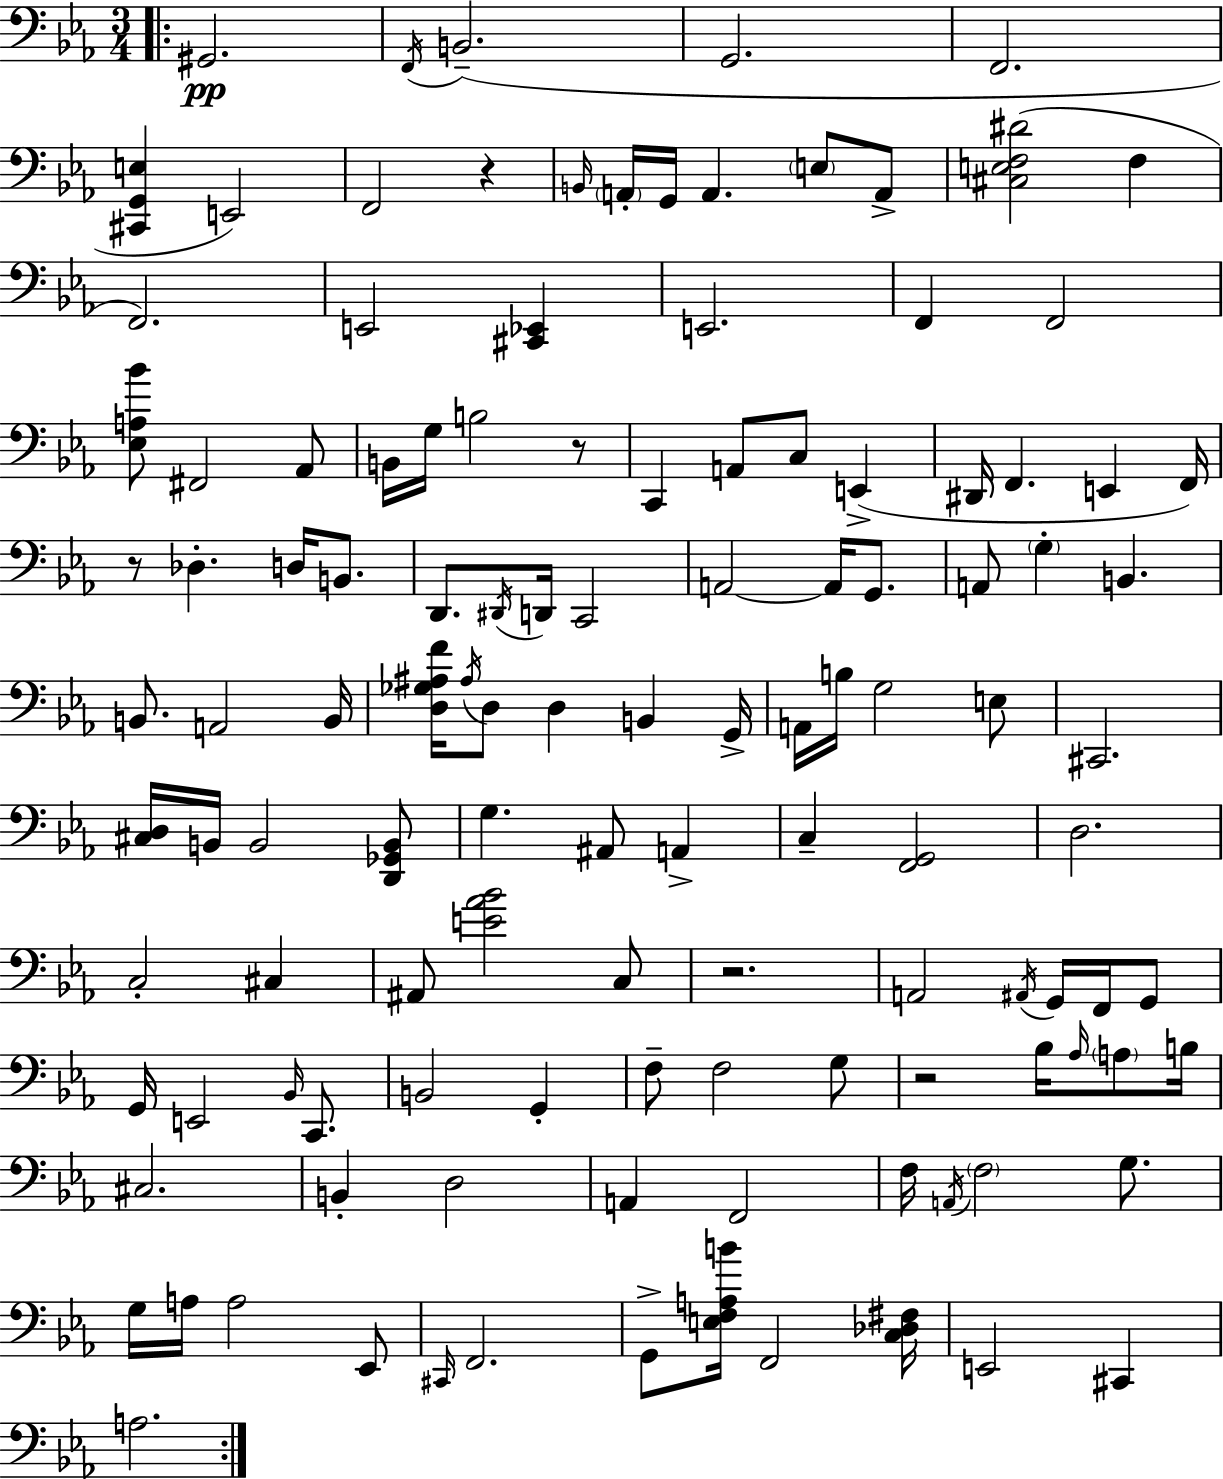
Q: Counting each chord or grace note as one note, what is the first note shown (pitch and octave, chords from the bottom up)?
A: G#2